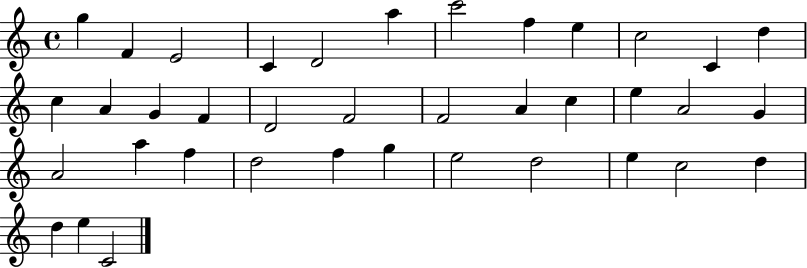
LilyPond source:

{
  \clef treble
  \time 4/4
  \defaultTimeSignature
  \key c \major
  g''4 f'4 e'2 | c'4 d'2 a''4 | c'''2 f''4 e''4 | c''2 c'4 d''4 | \break c''4 a'4 g'4 f'4 | d'2 f'2 | f'2 a'4 c''4 | e''4 a'2 g'4 | \break a'2 a''4 f''4 | d''2 f''4 g''4 | e''2 d''2 | e''4 c''2 d''4 | \break d''4 e''4 c'2 | \bar "|."
}